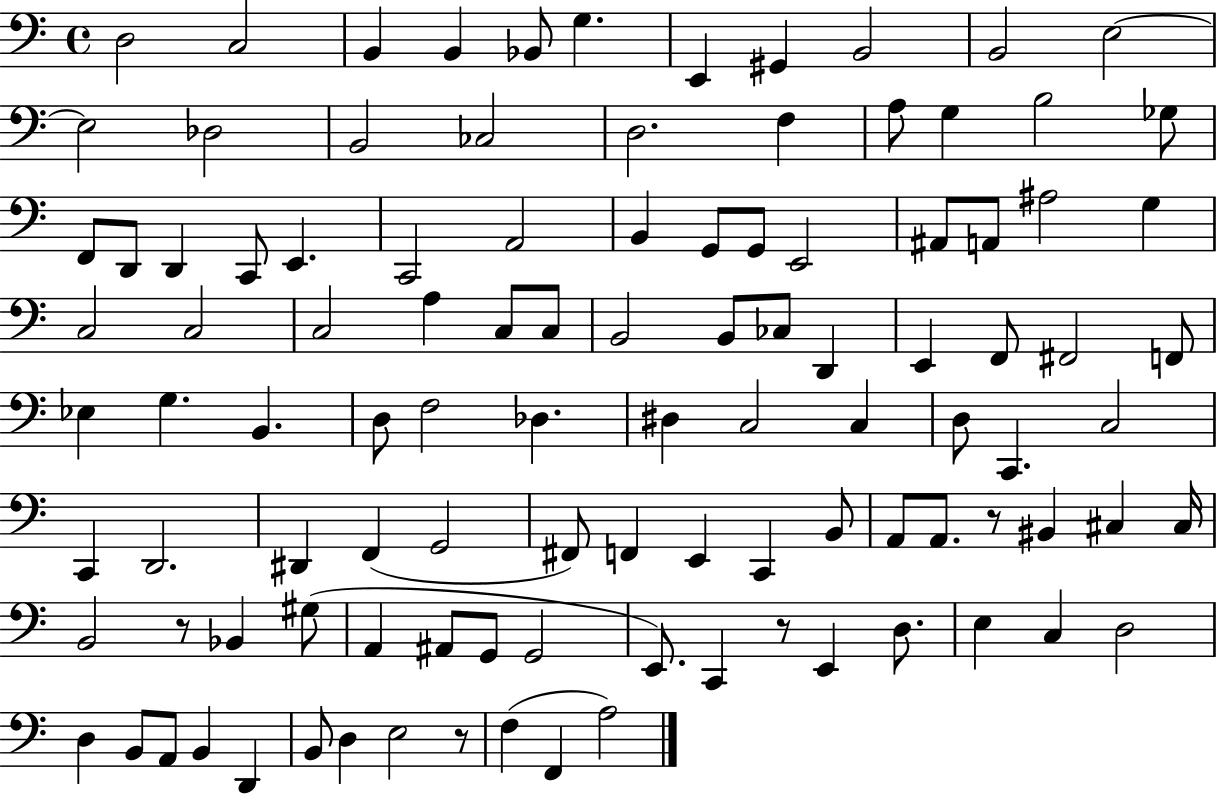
{
  \clef bass
  \time 4/4
  \defaultTimeSignature
  \key c \major
  d2 c2 | b,4 b,4 bes,8 g4. | e,4 gis,4 b,2 | b,2 e2~ | \break e2 des2 | b,2 ces2 | d2. f4 | a8 g4 b2 ges8 | \break f,8 d,8 d,4 c,8 e,4. | c,2 a,2 | b,4 g,8 g,8 e,2 | ais,8 a,8 ais2 g4 | \break c2 c2 | c2 a4 c8 c8 | b,2 b,8 ces8 d,4 | e,4 f,8 fis,2 f,8 | \break ees4 g4. b,4. | d8 f2 des4. | dis4 c2 c4 | d8 c,4. c2 | \break c,4 d,2. | dis,4 f,4( g,2 | fis,8) f,4 e,4 c,4 b,8 | a,8 a,8. r8 bis,4 cis4 cis16 | \break b,2 r8 bes,4 gis8( | a,4 ais,8 g,8 g,2 | e,8.) c,4 r8 e,4 d8. | e4 c4 d2 | \break d4 b,8 a,8 b,4 d,4 | b,8 d4 e2 r8 | f4( f,4 a2) | \bar "|."
}